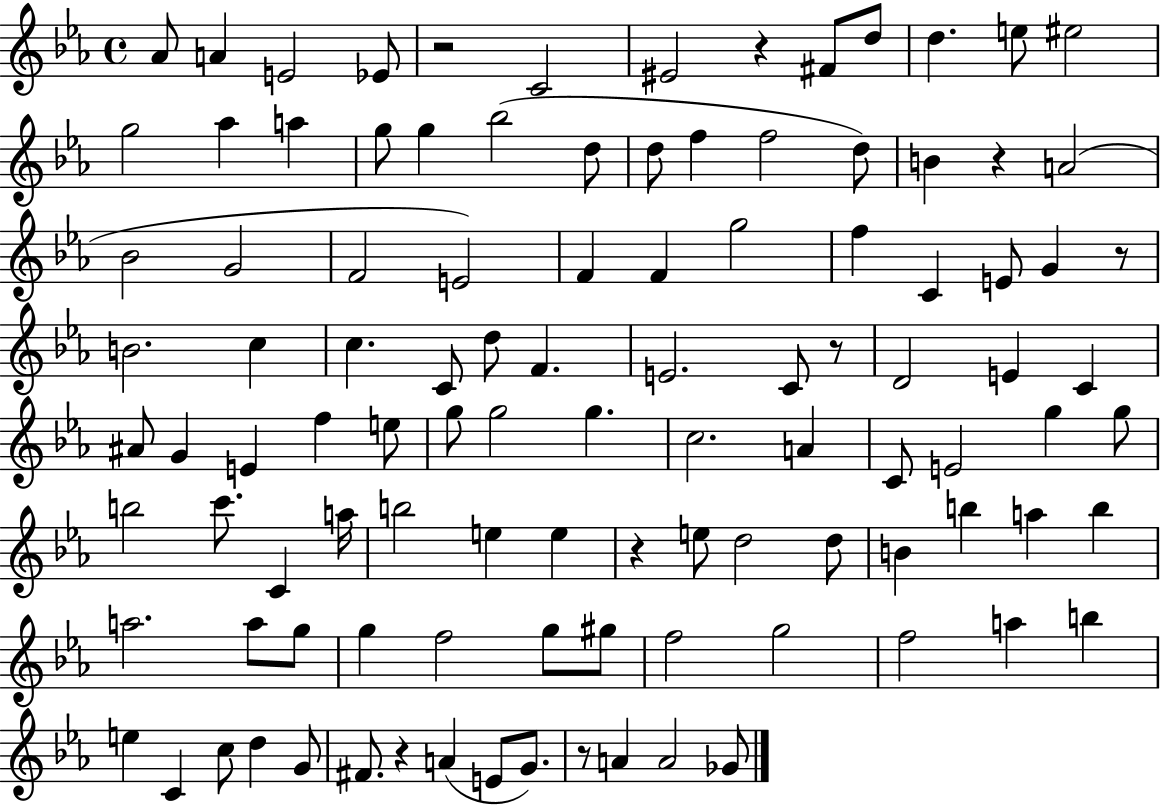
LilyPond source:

{
  \clef treble
  \time 4/4
  \defaultTimeSignature
  \key ees \major
  aes'8 a'4 e'2 ees'8 | r2 c'2 | eis'2 r4 fis'8 d''8 | d''4. e''8 eis''2 | \break g''2 aes''4 a''4 | g''8 g''4 bes''2( d''8 | d''8 f''4 f''2 d''8) | b'4 r4 a'2( | \break bes'2 g'2 | f'2 e'2) | f'4 f'4 g''2 | f''4 c'4 e'8 g'4 r8 | \break b'2. c''4 | c''4. c'8 d''8 f'4. | e'2. c'8 r8 | d'2 e'4 c'4 | \break ais'8 g'4 e'4 f''4 e''8 | g''8 g''2 g''4. | c''2. a'4 | c'8 e'2 g''4 g''8 | \break b''2 c'''8. c'4 a''16 | b''2 e''4 e''4 | r4 e''8 d''2 d''8 | b'4 b''4 a''4 b''4 | \break a''2. a''8 g''8 | g''4 f''2 g''8 gis''8 | f''2 g''2 | f''2 a''4 b''4 | \break e''4 c'4 c''8 d''4 g'8 | fis'8. r4 a'4( e'8 g'8.) | r8 a'4 a'2 ges'8 | \bar "|."
}